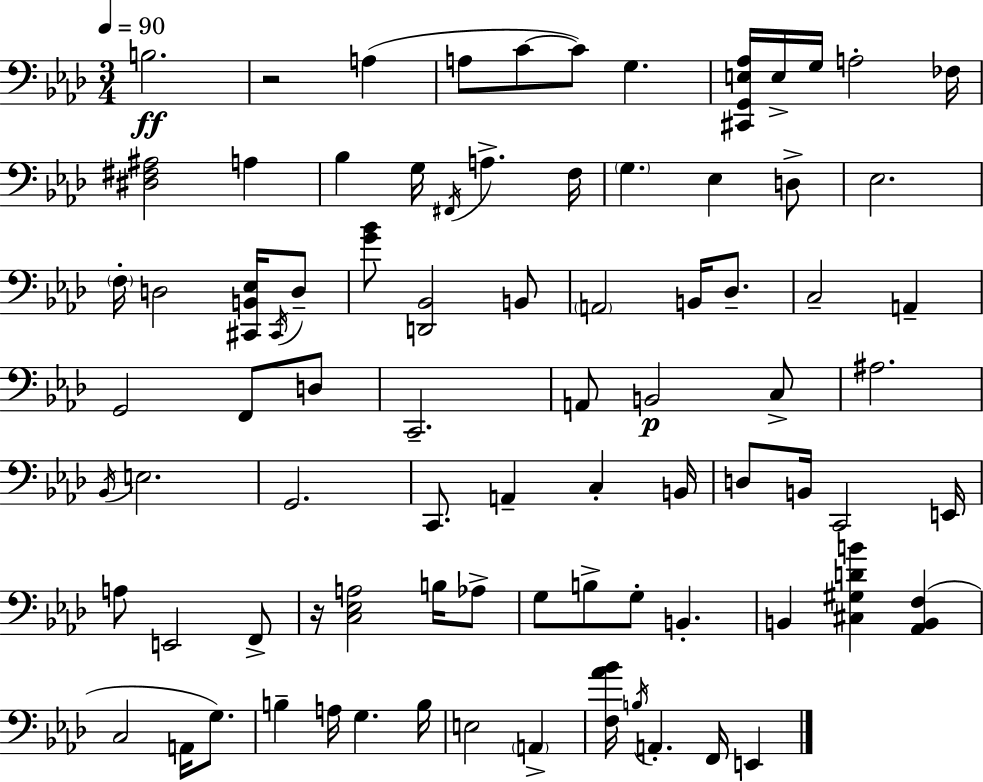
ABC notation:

X:1
T:
M:3/4
L:1/8
Q:1/4=90
K:Ab clef=bass
!ff!=B,6 | z4 (=A,2 | =A, C- C) G,3 | [^C,,G,,=E,A,]/2 !accent!=E,/2 G,/2 .=A,4 _F,/2 |
[^D,^F,^A,]4 =A,2 | B,2 G,/2 {/^F,,/2} !accent!=A,3 =F,/2 | G,3 E,2 !accent!=D, | E,6 |
.F,/2 =D,4 [^C,,=B,,E,]/2 {/^C,,/2} !tenuto!=D, | [GB] [=D,,B,,]4 =B,, | =A,,4 =B,,/2 !tenuto!D,3/2 | !tenuto!C,4 !tenuto!=A,,2 |
G,,4 F,, =D, | !tenuto!C,,6 | =A,, !p!=B,,4 !accent!C, | ^A,6 |
{/B,,/2} =E,6 | G,,6 | C,,3/2 !tenuto!=A,,2 .C,2 =B,,/2 | =D, =B,,/2 C,,4 =E,,/2 |
=A, =E,,4 !accent!F,, | z/2 [C,E,=A,]4 =B,/2 !accent!_A, | G, !accent!=B, .G, .=B,,3 | =B,,2 [^C,^G,=D=B]2 ([A,,=B,,F,]2 |
C,4 =A,,/2 G,3/2) | !tenuto!=B,2 =A,/2 G,3 =B,/2 | =E,4 !accent!=A,,2 | [F,AB]/2 {/=B,/2} .=A,,3 F,,/2 =E,,2 |]